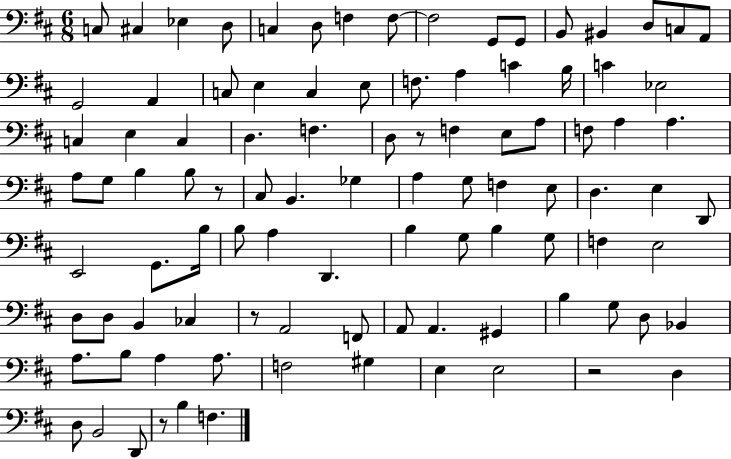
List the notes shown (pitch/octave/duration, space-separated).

C3/e C#3/q Eb3/q D3/e C3/q D3/e F3/q F3/e F3/h G2/e G2/e B2/e B#2/q D3/e C3/e A2/e G2/h A2/q C3/e E3/q C3/q E3/e F3/e. A3/q C4/q B3/s C4/q Eb3/h C3/q E3/q C3/q D3/q. F3/q. D3/e R/e F3/q E3/e A3/e F3/e A3/q A3/q. A3/e G3/e B3/q B3/e R/e C#3/e B2/q. Gb3/q A3/q G3/e F3/q E3/e D3/q. E3/q D2/e E2/h G2/e. B3/s B3/e A3/q D2/q. B3/q G3/e B3/q G3/e F3/q E3/h D3/e D3/e B2/q Cb3/q R/e A2/h F2/e A2/e A2/q. G#2/q B3/q G3/e D3/e Bb2/q A3/e. B3/e A3/q A3/e. F3/h G#3/q E3/q E3/h R/h D3/q D3/e B2/h D2/e R/e B3/q F3/q.